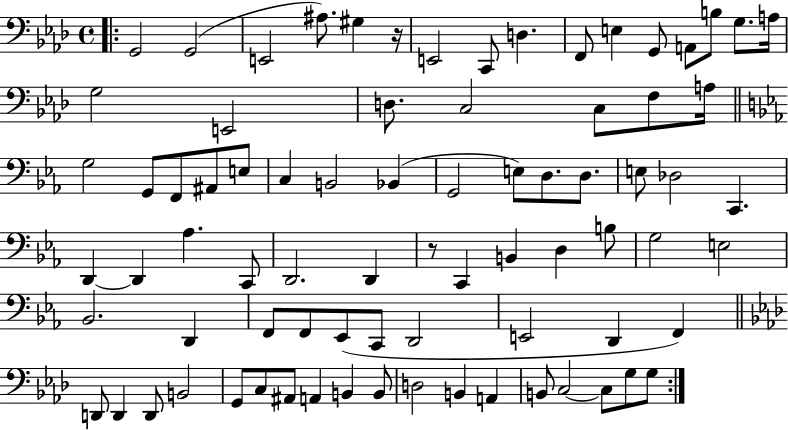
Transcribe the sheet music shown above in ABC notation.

X:1
T:
M:C
L:1/8
K:Ab clef=bass
|: G,,4 (G,,4 | =E,,4 ^A,3/2) ^G,2 z/2 | =E,,4 C,, =D,3 | F,, =E,2 G,, =A,, =B, G,3/2 =A,/2 |
G,4 =E,,4 | =D,3/2 C,4 C, F, =A,/2 ||
K:Eb clef=bass
G,4 G,, F,, ^A,, =E, | C,2 =B,,4 (_B,,2 | G,,4 =E,) D,3/2 D,3/2 | =E, _D,4 C,,3 |
D,,2- D,,2 A,3 C,, | D,,6 D,,2 | z C,,2 =B,,2 D,2 =B, | G,4 =E,4 |
B,,6 D,,2 | F,, F,, (E,, C,, D,,4 | =E,,4 D,,2 F,,2) ||
K:Ab clef=bass
=D,, =D,,2 =D,, =B,,4 | G,, C, ^A,, =A,,2 =B,,2 =B,, | =D,4 =B,,2 =A,,2 | =B,, C,4- C, G, G, :|